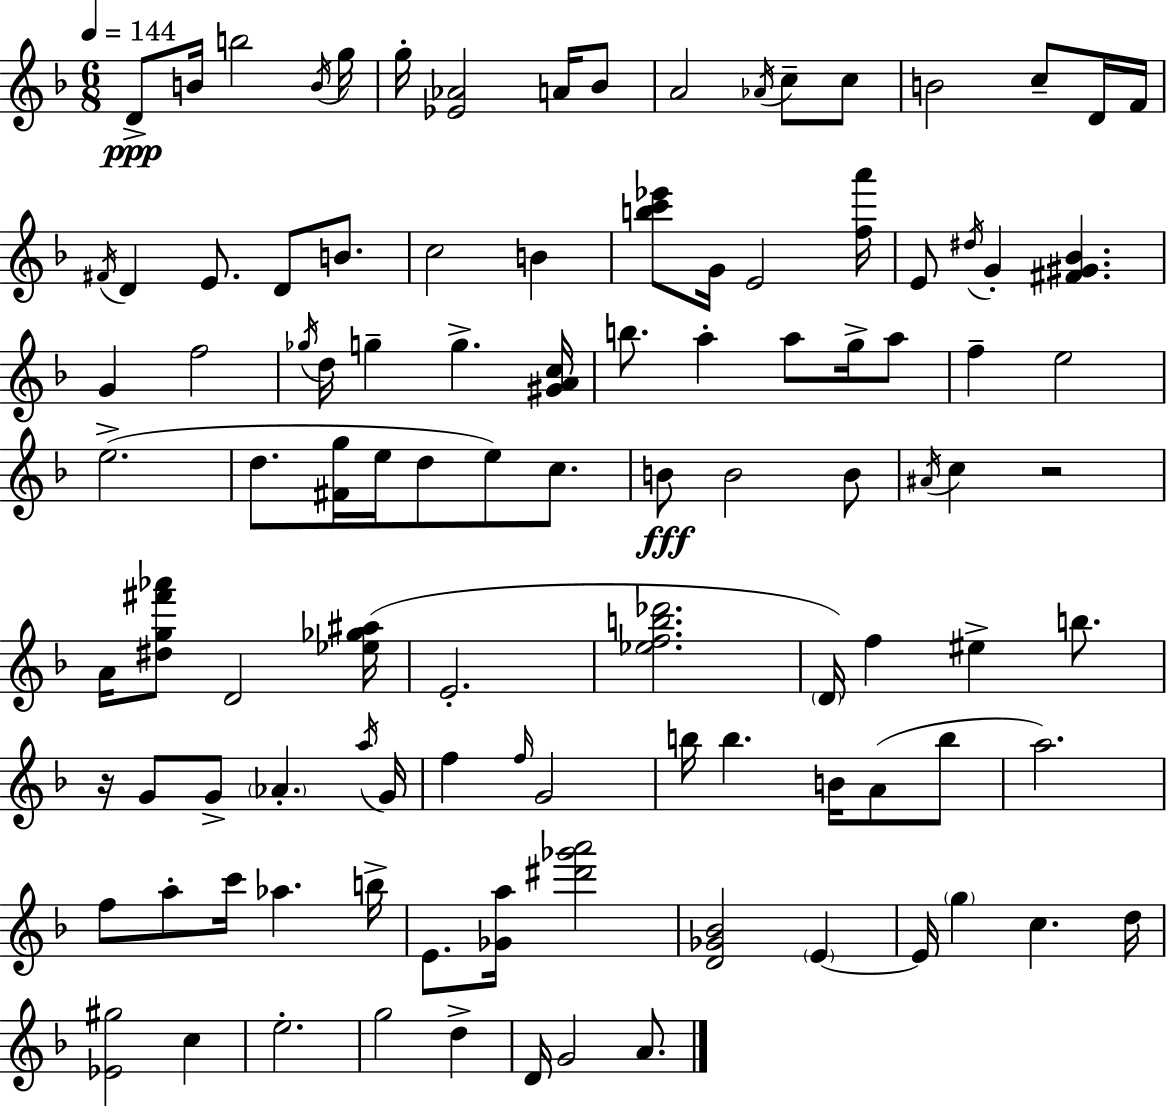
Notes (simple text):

D4/e B4/s B5/h {B4/s} G5/s G5/s [Eb4,Ab4]/h A4/s Bb4/e A4/h {Ab4/s} C5/e C5/e B4/h C5/e D4/s F4/s {F#4/s} D4/q E4/e. D4/e B4/e. C5/h B4/q [B5,C6,Eb6]/e G4/s E4/h [F5,A6]/s E4/e {D#5/s} G4/q [F#4,G#4,Bb4]/q. G4/q F5/h {Gb5/s} D5/s G5/q G5/q. [G#4,A4,C5]/s B5/e. A5/q A5/e G5/s A5/e F5/q E5/h E5/h. D5/e. [F#4,G5]/s E5/s D5/e E5/e C5/e. B4/e B4/h B4/e {A#4/s} C5/q R/h A4/s [D#5,G5,F#6,Ab6]/e D4/h [Eb5,Gb5,A#5]/s E4/h. [Eb5,F5,B5,Db6]/h. D4/s F5/q E#5/q B5/e. R/s G4/e G4/e Ab4/q. {A5/s} G4/s F5/q {F5/s} G4/h B5/s B5/q. B4/s A4/e B5/e A5/h. F5/e A5/e C6/s Ab5/q. B5/s E4/e. [Gb4,A5]/s [D#6,Gb6,A6]/h [D4,Gb4,Bb4]/h E4/q E4/s G5/q C5/q. D5/s [Eb4,G#5]/h C5/q E5/h. G5/h D5/q D4/s G4/h A4/e.